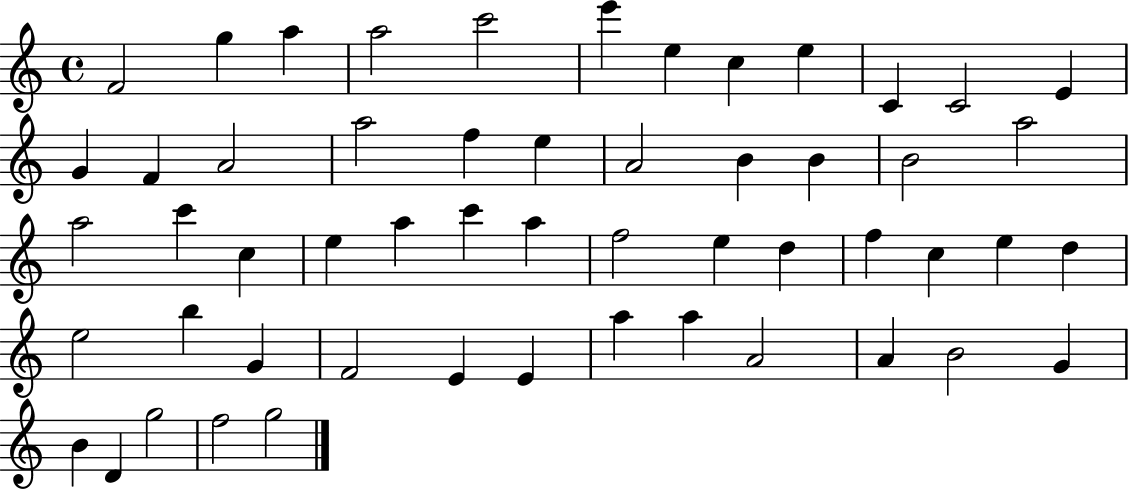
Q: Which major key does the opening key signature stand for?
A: C major